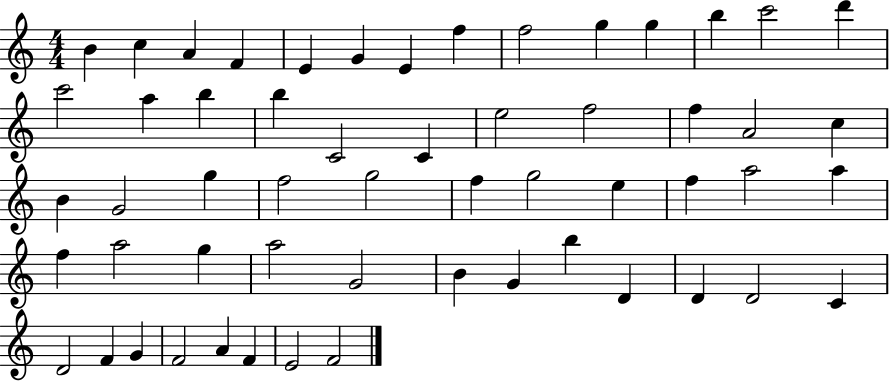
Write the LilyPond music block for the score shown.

{
  \clef treble
  \numericTimeSignature
  \time 4/4
  \key c \major
  b'4 c''4 a'4 f'4 | e'4 g'4 e'4 f''4 | f''2 g''4 g''4 | b''4 c'''2 d'''4 | \break c'''2 a''4 b''4 | b''4 c'2 c'4 | e''2 f''2 | f''4 a'2 c''4 | \break b'4 g'2 g''4 | f''2 g''2 | f''4 g''2 e''4 | f''4 a''2 a''4 | \break f''4 a''2 g''4 | a''2 g'2 | b'4 g'4 b''4 d'4 | d'4 d'2 c'4 | \break d'2 f'4 g'4 | f'2 a'4 f'4 | e'2 f'2 | \bar "|."
}